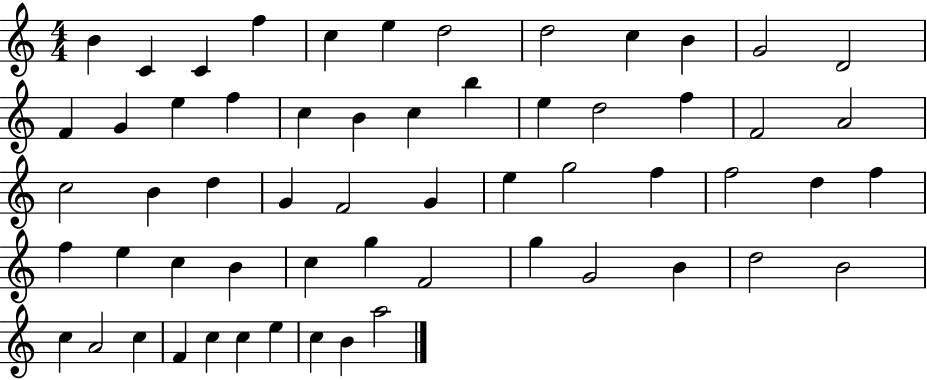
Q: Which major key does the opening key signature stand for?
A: C major